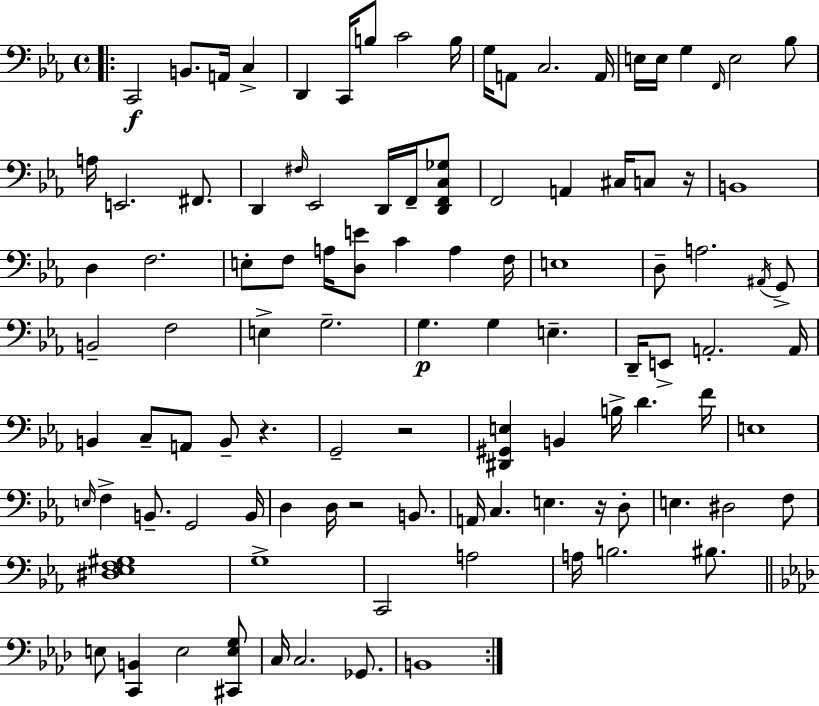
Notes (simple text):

C2/h B2/e. A2/s C3/q D2/q C2/s B3/e C4/h B3/s G3/s A2/e C3/h. A2/s E3/s E3/s G3/q {F2/s} E3/h Bb3/e A3/s E2/h. F#2/e. D2/q {F#3/s} Eb2/h D2/s F2/s [D2,F2,C3,Gb3]/e F2/h A2/q C#3/s C3/e R/s B2/w D3/q F3/h. E3/e F3/e A3/s [D3,E4]/e C4/q A3/q F3/s E3/w D3/e A3/h. {A#2/s} G2/e B2/h F3/h E3/q G3/h. G3/q. G3/q E3/q. D2/s E2/e A2/h. A2/s B2/q C3/e A2/e B2/e R/q. G2/h R/h [D#2,G#2,E3]/q B2/q B3/s D4/q. F4/s E3/w {E3/s} F3/q B2/e. G2/h B2/s D3/q D3/s R/h B2/e. A2/s C3/q. E3/q. R/s D3/e E3/q. D#3/h F3/e [D#3,Eb3,F3,G#3]/w G3/w C2/h A3/h A3/s B3/h. B#3/e. E3/e [C2,B2]/q E3/h [C#2,E3,G3]/e C3/s C3/h. Gb2/e. B2/w